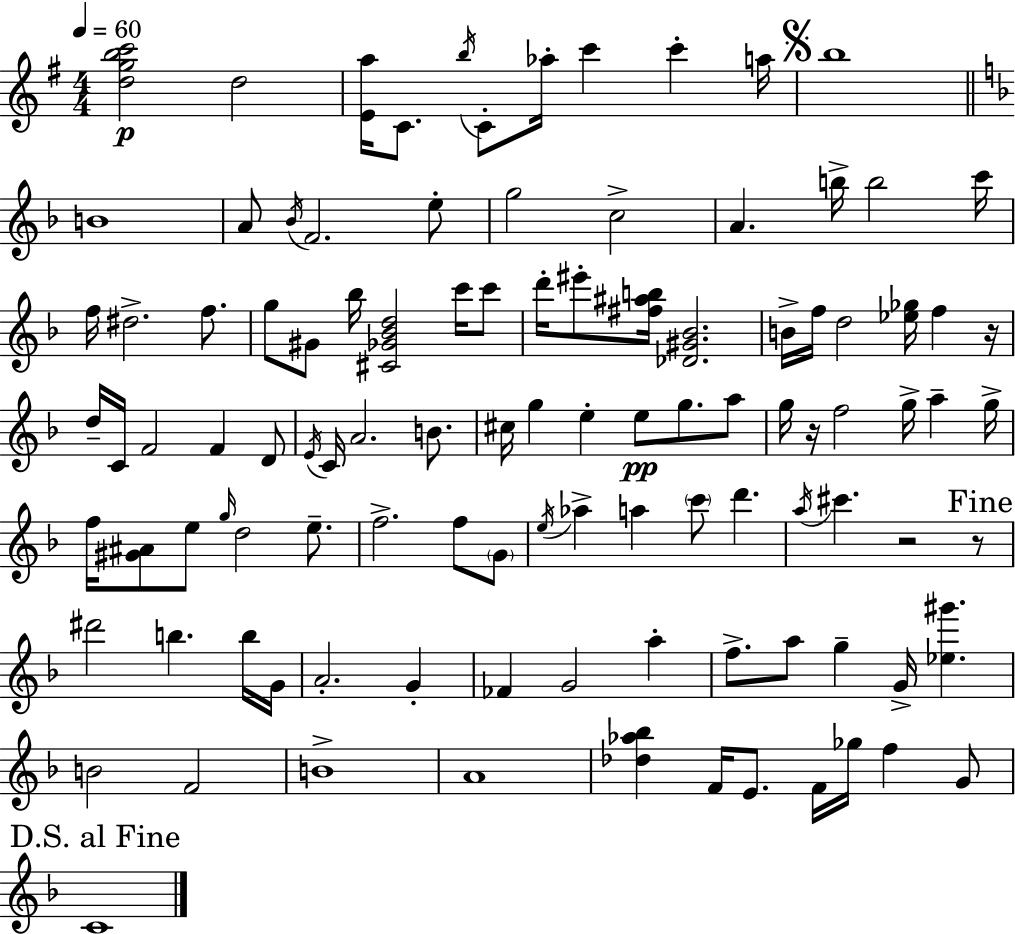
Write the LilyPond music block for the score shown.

{
  \clef treble
  \numericTimeSignature
  \time 4/4
  \key e \minor
  \tempo 4 = 60
  <d'' g'' b'' c'''>2\p d''2 | <e' a''>16 c'8. \acciaccatura { b''16 } c'8-. aes''16-. c'''4 c'''4-. a''16 | \mark \markup { \musicglyph "scripts.segno" } b''1 | \bar "||" \break \key f \major b'1 | a'8 \acciaccatura { bes'16 } f'2. e''8-. | g''2 c''2-> | a'4. b''16-> b''2 c'''16 | \break f''16 dis''2.-> f''8. | g''8 gis'8 bes''16 <cis' ges' bes' d''>2 c'''16 c'''8 | d'''16-. eis'''8-. <fis'' ais'' b''>16 <des' gis' bes'>2. | b'16-> f''16 d''2 <ees'' ges''>16 f''4 r16 | \break d''16-- c'16 f'2 f'4 d'8 | \acciaccatura { e'16 } c'16 a'2. b'8. | cis''16 g''4 e''4-. e''8\pp g''8. a''8 | g''16 r16 f''2 g''16-> a''4-- g''16-> | \break f''16 <gis' ais'>8 e''8 \grace { g''16 } d''2 e''8.-- | f''2.-> f''8 \parenthesize g'8 | \acciaccatura { e''16 } aes''4-> a''4 \parenthesize c'''8 d'''4. | \acciaccatura { a''16 } cis'''4. r2 r8 | \break \once \override Score.RehearsalMark.break-visibility = #begin-of-line-invisible \once \override Score.RehearsalMark.self-alignment-X = #RIGHT \mark "Fine" dis'''2 b''4. b''16 g'16 | a'2.-. g'4-. | fes'4 g'2 a''4-. | f''8.-> a''8 g''4-- g'16-> <ees'' gis'''>4. | \break b'2 f'2 | b'1-> | a'1 | <des'' aes'' bes''>4 f'16 e'8. f'16 ges''16 f''4 g'8 | \break c'1 | \once \override Score.RehearsalMark.break-visibility = #begin-of-line-invisible \once \override Score.RehearsalMark.self-alignment-X = #RIGHT \mark "D.S. al Fine" \bar "|."
}